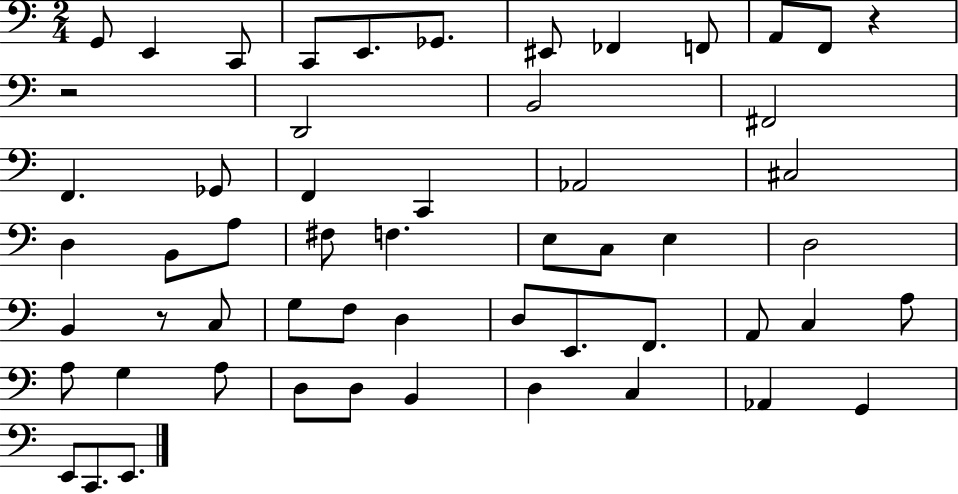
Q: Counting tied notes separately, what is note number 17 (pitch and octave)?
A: F2